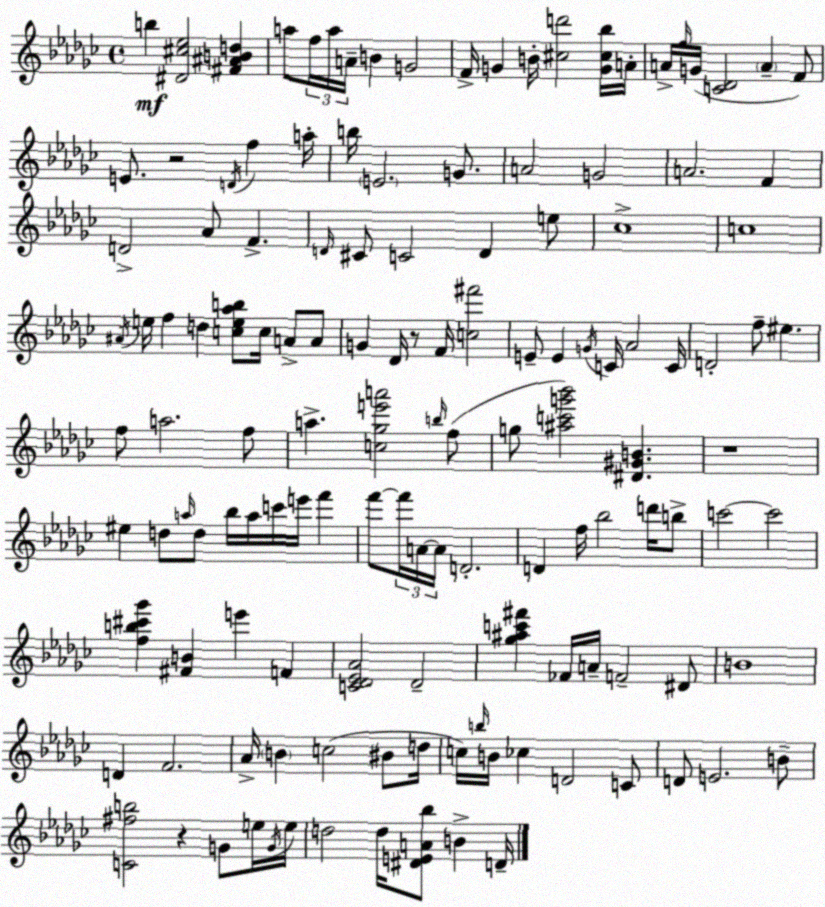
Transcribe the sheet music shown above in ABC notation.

X:1
T:
M:C
L:1/8
K:Ebm
!mf!=b2 [^D^ce]4 [^F^A=B=d]2 | =a (3f/2 =a/2 !tenuto!=A/2 =B2 =G4 | !accent!F/2 =G2 .=B/2 [^c=d']4 [=G^c_b]/2 .=A/2 | !accent!=A/2 {f/2} (=G/2 [=CD]4 !tenuto!=A2 F) |
=E3/2 z4 {/=D/2} f2 .=a/2 | =b/2 =E6 =G3/2 | =A4 =G4 | =A6 F2 |
!accent!=D4 A !accent!F3 | {=D/2} ^C =C4 =D2 =e | !accent!c8 | =c8 |
{/^A/2} =e/2 f2 =d2 [=c=e_a=b] =c/2 !accent!=A =A | =G2 D/2 z F/2 [=c^f']4 | !tenuto!=E =E2 {/=G/2} =C/2 A4 =C/2 | .=D4 !tenuto!f ^e3 |
f =a6 f | !accent!=a3 [=cg=e'=a']4 {=b/2} (f | =g [^a=c'=g'b']4) [^D^G=B]3 | z8 |
^e2 =d {=a/2} =d b/2 =a/2 =c'/2 =e'/2 f'2 | f'- (3f'/2 =A/2- =A/2 .=D6 | =D2 f/2 b4 =d'/2 !accent!=b | =c'4- =c'4 |
[f=b^c'g']2 [^F=B]2 =e'2 =F2 | [=CDEA]4 !tenuto!D4 | [g^a=c'^f']2 _F/2 !tenuto!=A/2 !tenuto!=F4 ^D | =B8 |
=D2 F6 | !accent!A/2 =B2 (=c4 ^B =d/2 | =c/2) {=b/2} =B/2 _c2 =D4 =C | =D =E6 !tenuto!=B |
[=C^f=b]4 z2 =G =e/2 {/=G/2} =e/2 | =d4 =d/2 [^D=E=Ab] !accent!=B2 !tenuto!=D/2 |]